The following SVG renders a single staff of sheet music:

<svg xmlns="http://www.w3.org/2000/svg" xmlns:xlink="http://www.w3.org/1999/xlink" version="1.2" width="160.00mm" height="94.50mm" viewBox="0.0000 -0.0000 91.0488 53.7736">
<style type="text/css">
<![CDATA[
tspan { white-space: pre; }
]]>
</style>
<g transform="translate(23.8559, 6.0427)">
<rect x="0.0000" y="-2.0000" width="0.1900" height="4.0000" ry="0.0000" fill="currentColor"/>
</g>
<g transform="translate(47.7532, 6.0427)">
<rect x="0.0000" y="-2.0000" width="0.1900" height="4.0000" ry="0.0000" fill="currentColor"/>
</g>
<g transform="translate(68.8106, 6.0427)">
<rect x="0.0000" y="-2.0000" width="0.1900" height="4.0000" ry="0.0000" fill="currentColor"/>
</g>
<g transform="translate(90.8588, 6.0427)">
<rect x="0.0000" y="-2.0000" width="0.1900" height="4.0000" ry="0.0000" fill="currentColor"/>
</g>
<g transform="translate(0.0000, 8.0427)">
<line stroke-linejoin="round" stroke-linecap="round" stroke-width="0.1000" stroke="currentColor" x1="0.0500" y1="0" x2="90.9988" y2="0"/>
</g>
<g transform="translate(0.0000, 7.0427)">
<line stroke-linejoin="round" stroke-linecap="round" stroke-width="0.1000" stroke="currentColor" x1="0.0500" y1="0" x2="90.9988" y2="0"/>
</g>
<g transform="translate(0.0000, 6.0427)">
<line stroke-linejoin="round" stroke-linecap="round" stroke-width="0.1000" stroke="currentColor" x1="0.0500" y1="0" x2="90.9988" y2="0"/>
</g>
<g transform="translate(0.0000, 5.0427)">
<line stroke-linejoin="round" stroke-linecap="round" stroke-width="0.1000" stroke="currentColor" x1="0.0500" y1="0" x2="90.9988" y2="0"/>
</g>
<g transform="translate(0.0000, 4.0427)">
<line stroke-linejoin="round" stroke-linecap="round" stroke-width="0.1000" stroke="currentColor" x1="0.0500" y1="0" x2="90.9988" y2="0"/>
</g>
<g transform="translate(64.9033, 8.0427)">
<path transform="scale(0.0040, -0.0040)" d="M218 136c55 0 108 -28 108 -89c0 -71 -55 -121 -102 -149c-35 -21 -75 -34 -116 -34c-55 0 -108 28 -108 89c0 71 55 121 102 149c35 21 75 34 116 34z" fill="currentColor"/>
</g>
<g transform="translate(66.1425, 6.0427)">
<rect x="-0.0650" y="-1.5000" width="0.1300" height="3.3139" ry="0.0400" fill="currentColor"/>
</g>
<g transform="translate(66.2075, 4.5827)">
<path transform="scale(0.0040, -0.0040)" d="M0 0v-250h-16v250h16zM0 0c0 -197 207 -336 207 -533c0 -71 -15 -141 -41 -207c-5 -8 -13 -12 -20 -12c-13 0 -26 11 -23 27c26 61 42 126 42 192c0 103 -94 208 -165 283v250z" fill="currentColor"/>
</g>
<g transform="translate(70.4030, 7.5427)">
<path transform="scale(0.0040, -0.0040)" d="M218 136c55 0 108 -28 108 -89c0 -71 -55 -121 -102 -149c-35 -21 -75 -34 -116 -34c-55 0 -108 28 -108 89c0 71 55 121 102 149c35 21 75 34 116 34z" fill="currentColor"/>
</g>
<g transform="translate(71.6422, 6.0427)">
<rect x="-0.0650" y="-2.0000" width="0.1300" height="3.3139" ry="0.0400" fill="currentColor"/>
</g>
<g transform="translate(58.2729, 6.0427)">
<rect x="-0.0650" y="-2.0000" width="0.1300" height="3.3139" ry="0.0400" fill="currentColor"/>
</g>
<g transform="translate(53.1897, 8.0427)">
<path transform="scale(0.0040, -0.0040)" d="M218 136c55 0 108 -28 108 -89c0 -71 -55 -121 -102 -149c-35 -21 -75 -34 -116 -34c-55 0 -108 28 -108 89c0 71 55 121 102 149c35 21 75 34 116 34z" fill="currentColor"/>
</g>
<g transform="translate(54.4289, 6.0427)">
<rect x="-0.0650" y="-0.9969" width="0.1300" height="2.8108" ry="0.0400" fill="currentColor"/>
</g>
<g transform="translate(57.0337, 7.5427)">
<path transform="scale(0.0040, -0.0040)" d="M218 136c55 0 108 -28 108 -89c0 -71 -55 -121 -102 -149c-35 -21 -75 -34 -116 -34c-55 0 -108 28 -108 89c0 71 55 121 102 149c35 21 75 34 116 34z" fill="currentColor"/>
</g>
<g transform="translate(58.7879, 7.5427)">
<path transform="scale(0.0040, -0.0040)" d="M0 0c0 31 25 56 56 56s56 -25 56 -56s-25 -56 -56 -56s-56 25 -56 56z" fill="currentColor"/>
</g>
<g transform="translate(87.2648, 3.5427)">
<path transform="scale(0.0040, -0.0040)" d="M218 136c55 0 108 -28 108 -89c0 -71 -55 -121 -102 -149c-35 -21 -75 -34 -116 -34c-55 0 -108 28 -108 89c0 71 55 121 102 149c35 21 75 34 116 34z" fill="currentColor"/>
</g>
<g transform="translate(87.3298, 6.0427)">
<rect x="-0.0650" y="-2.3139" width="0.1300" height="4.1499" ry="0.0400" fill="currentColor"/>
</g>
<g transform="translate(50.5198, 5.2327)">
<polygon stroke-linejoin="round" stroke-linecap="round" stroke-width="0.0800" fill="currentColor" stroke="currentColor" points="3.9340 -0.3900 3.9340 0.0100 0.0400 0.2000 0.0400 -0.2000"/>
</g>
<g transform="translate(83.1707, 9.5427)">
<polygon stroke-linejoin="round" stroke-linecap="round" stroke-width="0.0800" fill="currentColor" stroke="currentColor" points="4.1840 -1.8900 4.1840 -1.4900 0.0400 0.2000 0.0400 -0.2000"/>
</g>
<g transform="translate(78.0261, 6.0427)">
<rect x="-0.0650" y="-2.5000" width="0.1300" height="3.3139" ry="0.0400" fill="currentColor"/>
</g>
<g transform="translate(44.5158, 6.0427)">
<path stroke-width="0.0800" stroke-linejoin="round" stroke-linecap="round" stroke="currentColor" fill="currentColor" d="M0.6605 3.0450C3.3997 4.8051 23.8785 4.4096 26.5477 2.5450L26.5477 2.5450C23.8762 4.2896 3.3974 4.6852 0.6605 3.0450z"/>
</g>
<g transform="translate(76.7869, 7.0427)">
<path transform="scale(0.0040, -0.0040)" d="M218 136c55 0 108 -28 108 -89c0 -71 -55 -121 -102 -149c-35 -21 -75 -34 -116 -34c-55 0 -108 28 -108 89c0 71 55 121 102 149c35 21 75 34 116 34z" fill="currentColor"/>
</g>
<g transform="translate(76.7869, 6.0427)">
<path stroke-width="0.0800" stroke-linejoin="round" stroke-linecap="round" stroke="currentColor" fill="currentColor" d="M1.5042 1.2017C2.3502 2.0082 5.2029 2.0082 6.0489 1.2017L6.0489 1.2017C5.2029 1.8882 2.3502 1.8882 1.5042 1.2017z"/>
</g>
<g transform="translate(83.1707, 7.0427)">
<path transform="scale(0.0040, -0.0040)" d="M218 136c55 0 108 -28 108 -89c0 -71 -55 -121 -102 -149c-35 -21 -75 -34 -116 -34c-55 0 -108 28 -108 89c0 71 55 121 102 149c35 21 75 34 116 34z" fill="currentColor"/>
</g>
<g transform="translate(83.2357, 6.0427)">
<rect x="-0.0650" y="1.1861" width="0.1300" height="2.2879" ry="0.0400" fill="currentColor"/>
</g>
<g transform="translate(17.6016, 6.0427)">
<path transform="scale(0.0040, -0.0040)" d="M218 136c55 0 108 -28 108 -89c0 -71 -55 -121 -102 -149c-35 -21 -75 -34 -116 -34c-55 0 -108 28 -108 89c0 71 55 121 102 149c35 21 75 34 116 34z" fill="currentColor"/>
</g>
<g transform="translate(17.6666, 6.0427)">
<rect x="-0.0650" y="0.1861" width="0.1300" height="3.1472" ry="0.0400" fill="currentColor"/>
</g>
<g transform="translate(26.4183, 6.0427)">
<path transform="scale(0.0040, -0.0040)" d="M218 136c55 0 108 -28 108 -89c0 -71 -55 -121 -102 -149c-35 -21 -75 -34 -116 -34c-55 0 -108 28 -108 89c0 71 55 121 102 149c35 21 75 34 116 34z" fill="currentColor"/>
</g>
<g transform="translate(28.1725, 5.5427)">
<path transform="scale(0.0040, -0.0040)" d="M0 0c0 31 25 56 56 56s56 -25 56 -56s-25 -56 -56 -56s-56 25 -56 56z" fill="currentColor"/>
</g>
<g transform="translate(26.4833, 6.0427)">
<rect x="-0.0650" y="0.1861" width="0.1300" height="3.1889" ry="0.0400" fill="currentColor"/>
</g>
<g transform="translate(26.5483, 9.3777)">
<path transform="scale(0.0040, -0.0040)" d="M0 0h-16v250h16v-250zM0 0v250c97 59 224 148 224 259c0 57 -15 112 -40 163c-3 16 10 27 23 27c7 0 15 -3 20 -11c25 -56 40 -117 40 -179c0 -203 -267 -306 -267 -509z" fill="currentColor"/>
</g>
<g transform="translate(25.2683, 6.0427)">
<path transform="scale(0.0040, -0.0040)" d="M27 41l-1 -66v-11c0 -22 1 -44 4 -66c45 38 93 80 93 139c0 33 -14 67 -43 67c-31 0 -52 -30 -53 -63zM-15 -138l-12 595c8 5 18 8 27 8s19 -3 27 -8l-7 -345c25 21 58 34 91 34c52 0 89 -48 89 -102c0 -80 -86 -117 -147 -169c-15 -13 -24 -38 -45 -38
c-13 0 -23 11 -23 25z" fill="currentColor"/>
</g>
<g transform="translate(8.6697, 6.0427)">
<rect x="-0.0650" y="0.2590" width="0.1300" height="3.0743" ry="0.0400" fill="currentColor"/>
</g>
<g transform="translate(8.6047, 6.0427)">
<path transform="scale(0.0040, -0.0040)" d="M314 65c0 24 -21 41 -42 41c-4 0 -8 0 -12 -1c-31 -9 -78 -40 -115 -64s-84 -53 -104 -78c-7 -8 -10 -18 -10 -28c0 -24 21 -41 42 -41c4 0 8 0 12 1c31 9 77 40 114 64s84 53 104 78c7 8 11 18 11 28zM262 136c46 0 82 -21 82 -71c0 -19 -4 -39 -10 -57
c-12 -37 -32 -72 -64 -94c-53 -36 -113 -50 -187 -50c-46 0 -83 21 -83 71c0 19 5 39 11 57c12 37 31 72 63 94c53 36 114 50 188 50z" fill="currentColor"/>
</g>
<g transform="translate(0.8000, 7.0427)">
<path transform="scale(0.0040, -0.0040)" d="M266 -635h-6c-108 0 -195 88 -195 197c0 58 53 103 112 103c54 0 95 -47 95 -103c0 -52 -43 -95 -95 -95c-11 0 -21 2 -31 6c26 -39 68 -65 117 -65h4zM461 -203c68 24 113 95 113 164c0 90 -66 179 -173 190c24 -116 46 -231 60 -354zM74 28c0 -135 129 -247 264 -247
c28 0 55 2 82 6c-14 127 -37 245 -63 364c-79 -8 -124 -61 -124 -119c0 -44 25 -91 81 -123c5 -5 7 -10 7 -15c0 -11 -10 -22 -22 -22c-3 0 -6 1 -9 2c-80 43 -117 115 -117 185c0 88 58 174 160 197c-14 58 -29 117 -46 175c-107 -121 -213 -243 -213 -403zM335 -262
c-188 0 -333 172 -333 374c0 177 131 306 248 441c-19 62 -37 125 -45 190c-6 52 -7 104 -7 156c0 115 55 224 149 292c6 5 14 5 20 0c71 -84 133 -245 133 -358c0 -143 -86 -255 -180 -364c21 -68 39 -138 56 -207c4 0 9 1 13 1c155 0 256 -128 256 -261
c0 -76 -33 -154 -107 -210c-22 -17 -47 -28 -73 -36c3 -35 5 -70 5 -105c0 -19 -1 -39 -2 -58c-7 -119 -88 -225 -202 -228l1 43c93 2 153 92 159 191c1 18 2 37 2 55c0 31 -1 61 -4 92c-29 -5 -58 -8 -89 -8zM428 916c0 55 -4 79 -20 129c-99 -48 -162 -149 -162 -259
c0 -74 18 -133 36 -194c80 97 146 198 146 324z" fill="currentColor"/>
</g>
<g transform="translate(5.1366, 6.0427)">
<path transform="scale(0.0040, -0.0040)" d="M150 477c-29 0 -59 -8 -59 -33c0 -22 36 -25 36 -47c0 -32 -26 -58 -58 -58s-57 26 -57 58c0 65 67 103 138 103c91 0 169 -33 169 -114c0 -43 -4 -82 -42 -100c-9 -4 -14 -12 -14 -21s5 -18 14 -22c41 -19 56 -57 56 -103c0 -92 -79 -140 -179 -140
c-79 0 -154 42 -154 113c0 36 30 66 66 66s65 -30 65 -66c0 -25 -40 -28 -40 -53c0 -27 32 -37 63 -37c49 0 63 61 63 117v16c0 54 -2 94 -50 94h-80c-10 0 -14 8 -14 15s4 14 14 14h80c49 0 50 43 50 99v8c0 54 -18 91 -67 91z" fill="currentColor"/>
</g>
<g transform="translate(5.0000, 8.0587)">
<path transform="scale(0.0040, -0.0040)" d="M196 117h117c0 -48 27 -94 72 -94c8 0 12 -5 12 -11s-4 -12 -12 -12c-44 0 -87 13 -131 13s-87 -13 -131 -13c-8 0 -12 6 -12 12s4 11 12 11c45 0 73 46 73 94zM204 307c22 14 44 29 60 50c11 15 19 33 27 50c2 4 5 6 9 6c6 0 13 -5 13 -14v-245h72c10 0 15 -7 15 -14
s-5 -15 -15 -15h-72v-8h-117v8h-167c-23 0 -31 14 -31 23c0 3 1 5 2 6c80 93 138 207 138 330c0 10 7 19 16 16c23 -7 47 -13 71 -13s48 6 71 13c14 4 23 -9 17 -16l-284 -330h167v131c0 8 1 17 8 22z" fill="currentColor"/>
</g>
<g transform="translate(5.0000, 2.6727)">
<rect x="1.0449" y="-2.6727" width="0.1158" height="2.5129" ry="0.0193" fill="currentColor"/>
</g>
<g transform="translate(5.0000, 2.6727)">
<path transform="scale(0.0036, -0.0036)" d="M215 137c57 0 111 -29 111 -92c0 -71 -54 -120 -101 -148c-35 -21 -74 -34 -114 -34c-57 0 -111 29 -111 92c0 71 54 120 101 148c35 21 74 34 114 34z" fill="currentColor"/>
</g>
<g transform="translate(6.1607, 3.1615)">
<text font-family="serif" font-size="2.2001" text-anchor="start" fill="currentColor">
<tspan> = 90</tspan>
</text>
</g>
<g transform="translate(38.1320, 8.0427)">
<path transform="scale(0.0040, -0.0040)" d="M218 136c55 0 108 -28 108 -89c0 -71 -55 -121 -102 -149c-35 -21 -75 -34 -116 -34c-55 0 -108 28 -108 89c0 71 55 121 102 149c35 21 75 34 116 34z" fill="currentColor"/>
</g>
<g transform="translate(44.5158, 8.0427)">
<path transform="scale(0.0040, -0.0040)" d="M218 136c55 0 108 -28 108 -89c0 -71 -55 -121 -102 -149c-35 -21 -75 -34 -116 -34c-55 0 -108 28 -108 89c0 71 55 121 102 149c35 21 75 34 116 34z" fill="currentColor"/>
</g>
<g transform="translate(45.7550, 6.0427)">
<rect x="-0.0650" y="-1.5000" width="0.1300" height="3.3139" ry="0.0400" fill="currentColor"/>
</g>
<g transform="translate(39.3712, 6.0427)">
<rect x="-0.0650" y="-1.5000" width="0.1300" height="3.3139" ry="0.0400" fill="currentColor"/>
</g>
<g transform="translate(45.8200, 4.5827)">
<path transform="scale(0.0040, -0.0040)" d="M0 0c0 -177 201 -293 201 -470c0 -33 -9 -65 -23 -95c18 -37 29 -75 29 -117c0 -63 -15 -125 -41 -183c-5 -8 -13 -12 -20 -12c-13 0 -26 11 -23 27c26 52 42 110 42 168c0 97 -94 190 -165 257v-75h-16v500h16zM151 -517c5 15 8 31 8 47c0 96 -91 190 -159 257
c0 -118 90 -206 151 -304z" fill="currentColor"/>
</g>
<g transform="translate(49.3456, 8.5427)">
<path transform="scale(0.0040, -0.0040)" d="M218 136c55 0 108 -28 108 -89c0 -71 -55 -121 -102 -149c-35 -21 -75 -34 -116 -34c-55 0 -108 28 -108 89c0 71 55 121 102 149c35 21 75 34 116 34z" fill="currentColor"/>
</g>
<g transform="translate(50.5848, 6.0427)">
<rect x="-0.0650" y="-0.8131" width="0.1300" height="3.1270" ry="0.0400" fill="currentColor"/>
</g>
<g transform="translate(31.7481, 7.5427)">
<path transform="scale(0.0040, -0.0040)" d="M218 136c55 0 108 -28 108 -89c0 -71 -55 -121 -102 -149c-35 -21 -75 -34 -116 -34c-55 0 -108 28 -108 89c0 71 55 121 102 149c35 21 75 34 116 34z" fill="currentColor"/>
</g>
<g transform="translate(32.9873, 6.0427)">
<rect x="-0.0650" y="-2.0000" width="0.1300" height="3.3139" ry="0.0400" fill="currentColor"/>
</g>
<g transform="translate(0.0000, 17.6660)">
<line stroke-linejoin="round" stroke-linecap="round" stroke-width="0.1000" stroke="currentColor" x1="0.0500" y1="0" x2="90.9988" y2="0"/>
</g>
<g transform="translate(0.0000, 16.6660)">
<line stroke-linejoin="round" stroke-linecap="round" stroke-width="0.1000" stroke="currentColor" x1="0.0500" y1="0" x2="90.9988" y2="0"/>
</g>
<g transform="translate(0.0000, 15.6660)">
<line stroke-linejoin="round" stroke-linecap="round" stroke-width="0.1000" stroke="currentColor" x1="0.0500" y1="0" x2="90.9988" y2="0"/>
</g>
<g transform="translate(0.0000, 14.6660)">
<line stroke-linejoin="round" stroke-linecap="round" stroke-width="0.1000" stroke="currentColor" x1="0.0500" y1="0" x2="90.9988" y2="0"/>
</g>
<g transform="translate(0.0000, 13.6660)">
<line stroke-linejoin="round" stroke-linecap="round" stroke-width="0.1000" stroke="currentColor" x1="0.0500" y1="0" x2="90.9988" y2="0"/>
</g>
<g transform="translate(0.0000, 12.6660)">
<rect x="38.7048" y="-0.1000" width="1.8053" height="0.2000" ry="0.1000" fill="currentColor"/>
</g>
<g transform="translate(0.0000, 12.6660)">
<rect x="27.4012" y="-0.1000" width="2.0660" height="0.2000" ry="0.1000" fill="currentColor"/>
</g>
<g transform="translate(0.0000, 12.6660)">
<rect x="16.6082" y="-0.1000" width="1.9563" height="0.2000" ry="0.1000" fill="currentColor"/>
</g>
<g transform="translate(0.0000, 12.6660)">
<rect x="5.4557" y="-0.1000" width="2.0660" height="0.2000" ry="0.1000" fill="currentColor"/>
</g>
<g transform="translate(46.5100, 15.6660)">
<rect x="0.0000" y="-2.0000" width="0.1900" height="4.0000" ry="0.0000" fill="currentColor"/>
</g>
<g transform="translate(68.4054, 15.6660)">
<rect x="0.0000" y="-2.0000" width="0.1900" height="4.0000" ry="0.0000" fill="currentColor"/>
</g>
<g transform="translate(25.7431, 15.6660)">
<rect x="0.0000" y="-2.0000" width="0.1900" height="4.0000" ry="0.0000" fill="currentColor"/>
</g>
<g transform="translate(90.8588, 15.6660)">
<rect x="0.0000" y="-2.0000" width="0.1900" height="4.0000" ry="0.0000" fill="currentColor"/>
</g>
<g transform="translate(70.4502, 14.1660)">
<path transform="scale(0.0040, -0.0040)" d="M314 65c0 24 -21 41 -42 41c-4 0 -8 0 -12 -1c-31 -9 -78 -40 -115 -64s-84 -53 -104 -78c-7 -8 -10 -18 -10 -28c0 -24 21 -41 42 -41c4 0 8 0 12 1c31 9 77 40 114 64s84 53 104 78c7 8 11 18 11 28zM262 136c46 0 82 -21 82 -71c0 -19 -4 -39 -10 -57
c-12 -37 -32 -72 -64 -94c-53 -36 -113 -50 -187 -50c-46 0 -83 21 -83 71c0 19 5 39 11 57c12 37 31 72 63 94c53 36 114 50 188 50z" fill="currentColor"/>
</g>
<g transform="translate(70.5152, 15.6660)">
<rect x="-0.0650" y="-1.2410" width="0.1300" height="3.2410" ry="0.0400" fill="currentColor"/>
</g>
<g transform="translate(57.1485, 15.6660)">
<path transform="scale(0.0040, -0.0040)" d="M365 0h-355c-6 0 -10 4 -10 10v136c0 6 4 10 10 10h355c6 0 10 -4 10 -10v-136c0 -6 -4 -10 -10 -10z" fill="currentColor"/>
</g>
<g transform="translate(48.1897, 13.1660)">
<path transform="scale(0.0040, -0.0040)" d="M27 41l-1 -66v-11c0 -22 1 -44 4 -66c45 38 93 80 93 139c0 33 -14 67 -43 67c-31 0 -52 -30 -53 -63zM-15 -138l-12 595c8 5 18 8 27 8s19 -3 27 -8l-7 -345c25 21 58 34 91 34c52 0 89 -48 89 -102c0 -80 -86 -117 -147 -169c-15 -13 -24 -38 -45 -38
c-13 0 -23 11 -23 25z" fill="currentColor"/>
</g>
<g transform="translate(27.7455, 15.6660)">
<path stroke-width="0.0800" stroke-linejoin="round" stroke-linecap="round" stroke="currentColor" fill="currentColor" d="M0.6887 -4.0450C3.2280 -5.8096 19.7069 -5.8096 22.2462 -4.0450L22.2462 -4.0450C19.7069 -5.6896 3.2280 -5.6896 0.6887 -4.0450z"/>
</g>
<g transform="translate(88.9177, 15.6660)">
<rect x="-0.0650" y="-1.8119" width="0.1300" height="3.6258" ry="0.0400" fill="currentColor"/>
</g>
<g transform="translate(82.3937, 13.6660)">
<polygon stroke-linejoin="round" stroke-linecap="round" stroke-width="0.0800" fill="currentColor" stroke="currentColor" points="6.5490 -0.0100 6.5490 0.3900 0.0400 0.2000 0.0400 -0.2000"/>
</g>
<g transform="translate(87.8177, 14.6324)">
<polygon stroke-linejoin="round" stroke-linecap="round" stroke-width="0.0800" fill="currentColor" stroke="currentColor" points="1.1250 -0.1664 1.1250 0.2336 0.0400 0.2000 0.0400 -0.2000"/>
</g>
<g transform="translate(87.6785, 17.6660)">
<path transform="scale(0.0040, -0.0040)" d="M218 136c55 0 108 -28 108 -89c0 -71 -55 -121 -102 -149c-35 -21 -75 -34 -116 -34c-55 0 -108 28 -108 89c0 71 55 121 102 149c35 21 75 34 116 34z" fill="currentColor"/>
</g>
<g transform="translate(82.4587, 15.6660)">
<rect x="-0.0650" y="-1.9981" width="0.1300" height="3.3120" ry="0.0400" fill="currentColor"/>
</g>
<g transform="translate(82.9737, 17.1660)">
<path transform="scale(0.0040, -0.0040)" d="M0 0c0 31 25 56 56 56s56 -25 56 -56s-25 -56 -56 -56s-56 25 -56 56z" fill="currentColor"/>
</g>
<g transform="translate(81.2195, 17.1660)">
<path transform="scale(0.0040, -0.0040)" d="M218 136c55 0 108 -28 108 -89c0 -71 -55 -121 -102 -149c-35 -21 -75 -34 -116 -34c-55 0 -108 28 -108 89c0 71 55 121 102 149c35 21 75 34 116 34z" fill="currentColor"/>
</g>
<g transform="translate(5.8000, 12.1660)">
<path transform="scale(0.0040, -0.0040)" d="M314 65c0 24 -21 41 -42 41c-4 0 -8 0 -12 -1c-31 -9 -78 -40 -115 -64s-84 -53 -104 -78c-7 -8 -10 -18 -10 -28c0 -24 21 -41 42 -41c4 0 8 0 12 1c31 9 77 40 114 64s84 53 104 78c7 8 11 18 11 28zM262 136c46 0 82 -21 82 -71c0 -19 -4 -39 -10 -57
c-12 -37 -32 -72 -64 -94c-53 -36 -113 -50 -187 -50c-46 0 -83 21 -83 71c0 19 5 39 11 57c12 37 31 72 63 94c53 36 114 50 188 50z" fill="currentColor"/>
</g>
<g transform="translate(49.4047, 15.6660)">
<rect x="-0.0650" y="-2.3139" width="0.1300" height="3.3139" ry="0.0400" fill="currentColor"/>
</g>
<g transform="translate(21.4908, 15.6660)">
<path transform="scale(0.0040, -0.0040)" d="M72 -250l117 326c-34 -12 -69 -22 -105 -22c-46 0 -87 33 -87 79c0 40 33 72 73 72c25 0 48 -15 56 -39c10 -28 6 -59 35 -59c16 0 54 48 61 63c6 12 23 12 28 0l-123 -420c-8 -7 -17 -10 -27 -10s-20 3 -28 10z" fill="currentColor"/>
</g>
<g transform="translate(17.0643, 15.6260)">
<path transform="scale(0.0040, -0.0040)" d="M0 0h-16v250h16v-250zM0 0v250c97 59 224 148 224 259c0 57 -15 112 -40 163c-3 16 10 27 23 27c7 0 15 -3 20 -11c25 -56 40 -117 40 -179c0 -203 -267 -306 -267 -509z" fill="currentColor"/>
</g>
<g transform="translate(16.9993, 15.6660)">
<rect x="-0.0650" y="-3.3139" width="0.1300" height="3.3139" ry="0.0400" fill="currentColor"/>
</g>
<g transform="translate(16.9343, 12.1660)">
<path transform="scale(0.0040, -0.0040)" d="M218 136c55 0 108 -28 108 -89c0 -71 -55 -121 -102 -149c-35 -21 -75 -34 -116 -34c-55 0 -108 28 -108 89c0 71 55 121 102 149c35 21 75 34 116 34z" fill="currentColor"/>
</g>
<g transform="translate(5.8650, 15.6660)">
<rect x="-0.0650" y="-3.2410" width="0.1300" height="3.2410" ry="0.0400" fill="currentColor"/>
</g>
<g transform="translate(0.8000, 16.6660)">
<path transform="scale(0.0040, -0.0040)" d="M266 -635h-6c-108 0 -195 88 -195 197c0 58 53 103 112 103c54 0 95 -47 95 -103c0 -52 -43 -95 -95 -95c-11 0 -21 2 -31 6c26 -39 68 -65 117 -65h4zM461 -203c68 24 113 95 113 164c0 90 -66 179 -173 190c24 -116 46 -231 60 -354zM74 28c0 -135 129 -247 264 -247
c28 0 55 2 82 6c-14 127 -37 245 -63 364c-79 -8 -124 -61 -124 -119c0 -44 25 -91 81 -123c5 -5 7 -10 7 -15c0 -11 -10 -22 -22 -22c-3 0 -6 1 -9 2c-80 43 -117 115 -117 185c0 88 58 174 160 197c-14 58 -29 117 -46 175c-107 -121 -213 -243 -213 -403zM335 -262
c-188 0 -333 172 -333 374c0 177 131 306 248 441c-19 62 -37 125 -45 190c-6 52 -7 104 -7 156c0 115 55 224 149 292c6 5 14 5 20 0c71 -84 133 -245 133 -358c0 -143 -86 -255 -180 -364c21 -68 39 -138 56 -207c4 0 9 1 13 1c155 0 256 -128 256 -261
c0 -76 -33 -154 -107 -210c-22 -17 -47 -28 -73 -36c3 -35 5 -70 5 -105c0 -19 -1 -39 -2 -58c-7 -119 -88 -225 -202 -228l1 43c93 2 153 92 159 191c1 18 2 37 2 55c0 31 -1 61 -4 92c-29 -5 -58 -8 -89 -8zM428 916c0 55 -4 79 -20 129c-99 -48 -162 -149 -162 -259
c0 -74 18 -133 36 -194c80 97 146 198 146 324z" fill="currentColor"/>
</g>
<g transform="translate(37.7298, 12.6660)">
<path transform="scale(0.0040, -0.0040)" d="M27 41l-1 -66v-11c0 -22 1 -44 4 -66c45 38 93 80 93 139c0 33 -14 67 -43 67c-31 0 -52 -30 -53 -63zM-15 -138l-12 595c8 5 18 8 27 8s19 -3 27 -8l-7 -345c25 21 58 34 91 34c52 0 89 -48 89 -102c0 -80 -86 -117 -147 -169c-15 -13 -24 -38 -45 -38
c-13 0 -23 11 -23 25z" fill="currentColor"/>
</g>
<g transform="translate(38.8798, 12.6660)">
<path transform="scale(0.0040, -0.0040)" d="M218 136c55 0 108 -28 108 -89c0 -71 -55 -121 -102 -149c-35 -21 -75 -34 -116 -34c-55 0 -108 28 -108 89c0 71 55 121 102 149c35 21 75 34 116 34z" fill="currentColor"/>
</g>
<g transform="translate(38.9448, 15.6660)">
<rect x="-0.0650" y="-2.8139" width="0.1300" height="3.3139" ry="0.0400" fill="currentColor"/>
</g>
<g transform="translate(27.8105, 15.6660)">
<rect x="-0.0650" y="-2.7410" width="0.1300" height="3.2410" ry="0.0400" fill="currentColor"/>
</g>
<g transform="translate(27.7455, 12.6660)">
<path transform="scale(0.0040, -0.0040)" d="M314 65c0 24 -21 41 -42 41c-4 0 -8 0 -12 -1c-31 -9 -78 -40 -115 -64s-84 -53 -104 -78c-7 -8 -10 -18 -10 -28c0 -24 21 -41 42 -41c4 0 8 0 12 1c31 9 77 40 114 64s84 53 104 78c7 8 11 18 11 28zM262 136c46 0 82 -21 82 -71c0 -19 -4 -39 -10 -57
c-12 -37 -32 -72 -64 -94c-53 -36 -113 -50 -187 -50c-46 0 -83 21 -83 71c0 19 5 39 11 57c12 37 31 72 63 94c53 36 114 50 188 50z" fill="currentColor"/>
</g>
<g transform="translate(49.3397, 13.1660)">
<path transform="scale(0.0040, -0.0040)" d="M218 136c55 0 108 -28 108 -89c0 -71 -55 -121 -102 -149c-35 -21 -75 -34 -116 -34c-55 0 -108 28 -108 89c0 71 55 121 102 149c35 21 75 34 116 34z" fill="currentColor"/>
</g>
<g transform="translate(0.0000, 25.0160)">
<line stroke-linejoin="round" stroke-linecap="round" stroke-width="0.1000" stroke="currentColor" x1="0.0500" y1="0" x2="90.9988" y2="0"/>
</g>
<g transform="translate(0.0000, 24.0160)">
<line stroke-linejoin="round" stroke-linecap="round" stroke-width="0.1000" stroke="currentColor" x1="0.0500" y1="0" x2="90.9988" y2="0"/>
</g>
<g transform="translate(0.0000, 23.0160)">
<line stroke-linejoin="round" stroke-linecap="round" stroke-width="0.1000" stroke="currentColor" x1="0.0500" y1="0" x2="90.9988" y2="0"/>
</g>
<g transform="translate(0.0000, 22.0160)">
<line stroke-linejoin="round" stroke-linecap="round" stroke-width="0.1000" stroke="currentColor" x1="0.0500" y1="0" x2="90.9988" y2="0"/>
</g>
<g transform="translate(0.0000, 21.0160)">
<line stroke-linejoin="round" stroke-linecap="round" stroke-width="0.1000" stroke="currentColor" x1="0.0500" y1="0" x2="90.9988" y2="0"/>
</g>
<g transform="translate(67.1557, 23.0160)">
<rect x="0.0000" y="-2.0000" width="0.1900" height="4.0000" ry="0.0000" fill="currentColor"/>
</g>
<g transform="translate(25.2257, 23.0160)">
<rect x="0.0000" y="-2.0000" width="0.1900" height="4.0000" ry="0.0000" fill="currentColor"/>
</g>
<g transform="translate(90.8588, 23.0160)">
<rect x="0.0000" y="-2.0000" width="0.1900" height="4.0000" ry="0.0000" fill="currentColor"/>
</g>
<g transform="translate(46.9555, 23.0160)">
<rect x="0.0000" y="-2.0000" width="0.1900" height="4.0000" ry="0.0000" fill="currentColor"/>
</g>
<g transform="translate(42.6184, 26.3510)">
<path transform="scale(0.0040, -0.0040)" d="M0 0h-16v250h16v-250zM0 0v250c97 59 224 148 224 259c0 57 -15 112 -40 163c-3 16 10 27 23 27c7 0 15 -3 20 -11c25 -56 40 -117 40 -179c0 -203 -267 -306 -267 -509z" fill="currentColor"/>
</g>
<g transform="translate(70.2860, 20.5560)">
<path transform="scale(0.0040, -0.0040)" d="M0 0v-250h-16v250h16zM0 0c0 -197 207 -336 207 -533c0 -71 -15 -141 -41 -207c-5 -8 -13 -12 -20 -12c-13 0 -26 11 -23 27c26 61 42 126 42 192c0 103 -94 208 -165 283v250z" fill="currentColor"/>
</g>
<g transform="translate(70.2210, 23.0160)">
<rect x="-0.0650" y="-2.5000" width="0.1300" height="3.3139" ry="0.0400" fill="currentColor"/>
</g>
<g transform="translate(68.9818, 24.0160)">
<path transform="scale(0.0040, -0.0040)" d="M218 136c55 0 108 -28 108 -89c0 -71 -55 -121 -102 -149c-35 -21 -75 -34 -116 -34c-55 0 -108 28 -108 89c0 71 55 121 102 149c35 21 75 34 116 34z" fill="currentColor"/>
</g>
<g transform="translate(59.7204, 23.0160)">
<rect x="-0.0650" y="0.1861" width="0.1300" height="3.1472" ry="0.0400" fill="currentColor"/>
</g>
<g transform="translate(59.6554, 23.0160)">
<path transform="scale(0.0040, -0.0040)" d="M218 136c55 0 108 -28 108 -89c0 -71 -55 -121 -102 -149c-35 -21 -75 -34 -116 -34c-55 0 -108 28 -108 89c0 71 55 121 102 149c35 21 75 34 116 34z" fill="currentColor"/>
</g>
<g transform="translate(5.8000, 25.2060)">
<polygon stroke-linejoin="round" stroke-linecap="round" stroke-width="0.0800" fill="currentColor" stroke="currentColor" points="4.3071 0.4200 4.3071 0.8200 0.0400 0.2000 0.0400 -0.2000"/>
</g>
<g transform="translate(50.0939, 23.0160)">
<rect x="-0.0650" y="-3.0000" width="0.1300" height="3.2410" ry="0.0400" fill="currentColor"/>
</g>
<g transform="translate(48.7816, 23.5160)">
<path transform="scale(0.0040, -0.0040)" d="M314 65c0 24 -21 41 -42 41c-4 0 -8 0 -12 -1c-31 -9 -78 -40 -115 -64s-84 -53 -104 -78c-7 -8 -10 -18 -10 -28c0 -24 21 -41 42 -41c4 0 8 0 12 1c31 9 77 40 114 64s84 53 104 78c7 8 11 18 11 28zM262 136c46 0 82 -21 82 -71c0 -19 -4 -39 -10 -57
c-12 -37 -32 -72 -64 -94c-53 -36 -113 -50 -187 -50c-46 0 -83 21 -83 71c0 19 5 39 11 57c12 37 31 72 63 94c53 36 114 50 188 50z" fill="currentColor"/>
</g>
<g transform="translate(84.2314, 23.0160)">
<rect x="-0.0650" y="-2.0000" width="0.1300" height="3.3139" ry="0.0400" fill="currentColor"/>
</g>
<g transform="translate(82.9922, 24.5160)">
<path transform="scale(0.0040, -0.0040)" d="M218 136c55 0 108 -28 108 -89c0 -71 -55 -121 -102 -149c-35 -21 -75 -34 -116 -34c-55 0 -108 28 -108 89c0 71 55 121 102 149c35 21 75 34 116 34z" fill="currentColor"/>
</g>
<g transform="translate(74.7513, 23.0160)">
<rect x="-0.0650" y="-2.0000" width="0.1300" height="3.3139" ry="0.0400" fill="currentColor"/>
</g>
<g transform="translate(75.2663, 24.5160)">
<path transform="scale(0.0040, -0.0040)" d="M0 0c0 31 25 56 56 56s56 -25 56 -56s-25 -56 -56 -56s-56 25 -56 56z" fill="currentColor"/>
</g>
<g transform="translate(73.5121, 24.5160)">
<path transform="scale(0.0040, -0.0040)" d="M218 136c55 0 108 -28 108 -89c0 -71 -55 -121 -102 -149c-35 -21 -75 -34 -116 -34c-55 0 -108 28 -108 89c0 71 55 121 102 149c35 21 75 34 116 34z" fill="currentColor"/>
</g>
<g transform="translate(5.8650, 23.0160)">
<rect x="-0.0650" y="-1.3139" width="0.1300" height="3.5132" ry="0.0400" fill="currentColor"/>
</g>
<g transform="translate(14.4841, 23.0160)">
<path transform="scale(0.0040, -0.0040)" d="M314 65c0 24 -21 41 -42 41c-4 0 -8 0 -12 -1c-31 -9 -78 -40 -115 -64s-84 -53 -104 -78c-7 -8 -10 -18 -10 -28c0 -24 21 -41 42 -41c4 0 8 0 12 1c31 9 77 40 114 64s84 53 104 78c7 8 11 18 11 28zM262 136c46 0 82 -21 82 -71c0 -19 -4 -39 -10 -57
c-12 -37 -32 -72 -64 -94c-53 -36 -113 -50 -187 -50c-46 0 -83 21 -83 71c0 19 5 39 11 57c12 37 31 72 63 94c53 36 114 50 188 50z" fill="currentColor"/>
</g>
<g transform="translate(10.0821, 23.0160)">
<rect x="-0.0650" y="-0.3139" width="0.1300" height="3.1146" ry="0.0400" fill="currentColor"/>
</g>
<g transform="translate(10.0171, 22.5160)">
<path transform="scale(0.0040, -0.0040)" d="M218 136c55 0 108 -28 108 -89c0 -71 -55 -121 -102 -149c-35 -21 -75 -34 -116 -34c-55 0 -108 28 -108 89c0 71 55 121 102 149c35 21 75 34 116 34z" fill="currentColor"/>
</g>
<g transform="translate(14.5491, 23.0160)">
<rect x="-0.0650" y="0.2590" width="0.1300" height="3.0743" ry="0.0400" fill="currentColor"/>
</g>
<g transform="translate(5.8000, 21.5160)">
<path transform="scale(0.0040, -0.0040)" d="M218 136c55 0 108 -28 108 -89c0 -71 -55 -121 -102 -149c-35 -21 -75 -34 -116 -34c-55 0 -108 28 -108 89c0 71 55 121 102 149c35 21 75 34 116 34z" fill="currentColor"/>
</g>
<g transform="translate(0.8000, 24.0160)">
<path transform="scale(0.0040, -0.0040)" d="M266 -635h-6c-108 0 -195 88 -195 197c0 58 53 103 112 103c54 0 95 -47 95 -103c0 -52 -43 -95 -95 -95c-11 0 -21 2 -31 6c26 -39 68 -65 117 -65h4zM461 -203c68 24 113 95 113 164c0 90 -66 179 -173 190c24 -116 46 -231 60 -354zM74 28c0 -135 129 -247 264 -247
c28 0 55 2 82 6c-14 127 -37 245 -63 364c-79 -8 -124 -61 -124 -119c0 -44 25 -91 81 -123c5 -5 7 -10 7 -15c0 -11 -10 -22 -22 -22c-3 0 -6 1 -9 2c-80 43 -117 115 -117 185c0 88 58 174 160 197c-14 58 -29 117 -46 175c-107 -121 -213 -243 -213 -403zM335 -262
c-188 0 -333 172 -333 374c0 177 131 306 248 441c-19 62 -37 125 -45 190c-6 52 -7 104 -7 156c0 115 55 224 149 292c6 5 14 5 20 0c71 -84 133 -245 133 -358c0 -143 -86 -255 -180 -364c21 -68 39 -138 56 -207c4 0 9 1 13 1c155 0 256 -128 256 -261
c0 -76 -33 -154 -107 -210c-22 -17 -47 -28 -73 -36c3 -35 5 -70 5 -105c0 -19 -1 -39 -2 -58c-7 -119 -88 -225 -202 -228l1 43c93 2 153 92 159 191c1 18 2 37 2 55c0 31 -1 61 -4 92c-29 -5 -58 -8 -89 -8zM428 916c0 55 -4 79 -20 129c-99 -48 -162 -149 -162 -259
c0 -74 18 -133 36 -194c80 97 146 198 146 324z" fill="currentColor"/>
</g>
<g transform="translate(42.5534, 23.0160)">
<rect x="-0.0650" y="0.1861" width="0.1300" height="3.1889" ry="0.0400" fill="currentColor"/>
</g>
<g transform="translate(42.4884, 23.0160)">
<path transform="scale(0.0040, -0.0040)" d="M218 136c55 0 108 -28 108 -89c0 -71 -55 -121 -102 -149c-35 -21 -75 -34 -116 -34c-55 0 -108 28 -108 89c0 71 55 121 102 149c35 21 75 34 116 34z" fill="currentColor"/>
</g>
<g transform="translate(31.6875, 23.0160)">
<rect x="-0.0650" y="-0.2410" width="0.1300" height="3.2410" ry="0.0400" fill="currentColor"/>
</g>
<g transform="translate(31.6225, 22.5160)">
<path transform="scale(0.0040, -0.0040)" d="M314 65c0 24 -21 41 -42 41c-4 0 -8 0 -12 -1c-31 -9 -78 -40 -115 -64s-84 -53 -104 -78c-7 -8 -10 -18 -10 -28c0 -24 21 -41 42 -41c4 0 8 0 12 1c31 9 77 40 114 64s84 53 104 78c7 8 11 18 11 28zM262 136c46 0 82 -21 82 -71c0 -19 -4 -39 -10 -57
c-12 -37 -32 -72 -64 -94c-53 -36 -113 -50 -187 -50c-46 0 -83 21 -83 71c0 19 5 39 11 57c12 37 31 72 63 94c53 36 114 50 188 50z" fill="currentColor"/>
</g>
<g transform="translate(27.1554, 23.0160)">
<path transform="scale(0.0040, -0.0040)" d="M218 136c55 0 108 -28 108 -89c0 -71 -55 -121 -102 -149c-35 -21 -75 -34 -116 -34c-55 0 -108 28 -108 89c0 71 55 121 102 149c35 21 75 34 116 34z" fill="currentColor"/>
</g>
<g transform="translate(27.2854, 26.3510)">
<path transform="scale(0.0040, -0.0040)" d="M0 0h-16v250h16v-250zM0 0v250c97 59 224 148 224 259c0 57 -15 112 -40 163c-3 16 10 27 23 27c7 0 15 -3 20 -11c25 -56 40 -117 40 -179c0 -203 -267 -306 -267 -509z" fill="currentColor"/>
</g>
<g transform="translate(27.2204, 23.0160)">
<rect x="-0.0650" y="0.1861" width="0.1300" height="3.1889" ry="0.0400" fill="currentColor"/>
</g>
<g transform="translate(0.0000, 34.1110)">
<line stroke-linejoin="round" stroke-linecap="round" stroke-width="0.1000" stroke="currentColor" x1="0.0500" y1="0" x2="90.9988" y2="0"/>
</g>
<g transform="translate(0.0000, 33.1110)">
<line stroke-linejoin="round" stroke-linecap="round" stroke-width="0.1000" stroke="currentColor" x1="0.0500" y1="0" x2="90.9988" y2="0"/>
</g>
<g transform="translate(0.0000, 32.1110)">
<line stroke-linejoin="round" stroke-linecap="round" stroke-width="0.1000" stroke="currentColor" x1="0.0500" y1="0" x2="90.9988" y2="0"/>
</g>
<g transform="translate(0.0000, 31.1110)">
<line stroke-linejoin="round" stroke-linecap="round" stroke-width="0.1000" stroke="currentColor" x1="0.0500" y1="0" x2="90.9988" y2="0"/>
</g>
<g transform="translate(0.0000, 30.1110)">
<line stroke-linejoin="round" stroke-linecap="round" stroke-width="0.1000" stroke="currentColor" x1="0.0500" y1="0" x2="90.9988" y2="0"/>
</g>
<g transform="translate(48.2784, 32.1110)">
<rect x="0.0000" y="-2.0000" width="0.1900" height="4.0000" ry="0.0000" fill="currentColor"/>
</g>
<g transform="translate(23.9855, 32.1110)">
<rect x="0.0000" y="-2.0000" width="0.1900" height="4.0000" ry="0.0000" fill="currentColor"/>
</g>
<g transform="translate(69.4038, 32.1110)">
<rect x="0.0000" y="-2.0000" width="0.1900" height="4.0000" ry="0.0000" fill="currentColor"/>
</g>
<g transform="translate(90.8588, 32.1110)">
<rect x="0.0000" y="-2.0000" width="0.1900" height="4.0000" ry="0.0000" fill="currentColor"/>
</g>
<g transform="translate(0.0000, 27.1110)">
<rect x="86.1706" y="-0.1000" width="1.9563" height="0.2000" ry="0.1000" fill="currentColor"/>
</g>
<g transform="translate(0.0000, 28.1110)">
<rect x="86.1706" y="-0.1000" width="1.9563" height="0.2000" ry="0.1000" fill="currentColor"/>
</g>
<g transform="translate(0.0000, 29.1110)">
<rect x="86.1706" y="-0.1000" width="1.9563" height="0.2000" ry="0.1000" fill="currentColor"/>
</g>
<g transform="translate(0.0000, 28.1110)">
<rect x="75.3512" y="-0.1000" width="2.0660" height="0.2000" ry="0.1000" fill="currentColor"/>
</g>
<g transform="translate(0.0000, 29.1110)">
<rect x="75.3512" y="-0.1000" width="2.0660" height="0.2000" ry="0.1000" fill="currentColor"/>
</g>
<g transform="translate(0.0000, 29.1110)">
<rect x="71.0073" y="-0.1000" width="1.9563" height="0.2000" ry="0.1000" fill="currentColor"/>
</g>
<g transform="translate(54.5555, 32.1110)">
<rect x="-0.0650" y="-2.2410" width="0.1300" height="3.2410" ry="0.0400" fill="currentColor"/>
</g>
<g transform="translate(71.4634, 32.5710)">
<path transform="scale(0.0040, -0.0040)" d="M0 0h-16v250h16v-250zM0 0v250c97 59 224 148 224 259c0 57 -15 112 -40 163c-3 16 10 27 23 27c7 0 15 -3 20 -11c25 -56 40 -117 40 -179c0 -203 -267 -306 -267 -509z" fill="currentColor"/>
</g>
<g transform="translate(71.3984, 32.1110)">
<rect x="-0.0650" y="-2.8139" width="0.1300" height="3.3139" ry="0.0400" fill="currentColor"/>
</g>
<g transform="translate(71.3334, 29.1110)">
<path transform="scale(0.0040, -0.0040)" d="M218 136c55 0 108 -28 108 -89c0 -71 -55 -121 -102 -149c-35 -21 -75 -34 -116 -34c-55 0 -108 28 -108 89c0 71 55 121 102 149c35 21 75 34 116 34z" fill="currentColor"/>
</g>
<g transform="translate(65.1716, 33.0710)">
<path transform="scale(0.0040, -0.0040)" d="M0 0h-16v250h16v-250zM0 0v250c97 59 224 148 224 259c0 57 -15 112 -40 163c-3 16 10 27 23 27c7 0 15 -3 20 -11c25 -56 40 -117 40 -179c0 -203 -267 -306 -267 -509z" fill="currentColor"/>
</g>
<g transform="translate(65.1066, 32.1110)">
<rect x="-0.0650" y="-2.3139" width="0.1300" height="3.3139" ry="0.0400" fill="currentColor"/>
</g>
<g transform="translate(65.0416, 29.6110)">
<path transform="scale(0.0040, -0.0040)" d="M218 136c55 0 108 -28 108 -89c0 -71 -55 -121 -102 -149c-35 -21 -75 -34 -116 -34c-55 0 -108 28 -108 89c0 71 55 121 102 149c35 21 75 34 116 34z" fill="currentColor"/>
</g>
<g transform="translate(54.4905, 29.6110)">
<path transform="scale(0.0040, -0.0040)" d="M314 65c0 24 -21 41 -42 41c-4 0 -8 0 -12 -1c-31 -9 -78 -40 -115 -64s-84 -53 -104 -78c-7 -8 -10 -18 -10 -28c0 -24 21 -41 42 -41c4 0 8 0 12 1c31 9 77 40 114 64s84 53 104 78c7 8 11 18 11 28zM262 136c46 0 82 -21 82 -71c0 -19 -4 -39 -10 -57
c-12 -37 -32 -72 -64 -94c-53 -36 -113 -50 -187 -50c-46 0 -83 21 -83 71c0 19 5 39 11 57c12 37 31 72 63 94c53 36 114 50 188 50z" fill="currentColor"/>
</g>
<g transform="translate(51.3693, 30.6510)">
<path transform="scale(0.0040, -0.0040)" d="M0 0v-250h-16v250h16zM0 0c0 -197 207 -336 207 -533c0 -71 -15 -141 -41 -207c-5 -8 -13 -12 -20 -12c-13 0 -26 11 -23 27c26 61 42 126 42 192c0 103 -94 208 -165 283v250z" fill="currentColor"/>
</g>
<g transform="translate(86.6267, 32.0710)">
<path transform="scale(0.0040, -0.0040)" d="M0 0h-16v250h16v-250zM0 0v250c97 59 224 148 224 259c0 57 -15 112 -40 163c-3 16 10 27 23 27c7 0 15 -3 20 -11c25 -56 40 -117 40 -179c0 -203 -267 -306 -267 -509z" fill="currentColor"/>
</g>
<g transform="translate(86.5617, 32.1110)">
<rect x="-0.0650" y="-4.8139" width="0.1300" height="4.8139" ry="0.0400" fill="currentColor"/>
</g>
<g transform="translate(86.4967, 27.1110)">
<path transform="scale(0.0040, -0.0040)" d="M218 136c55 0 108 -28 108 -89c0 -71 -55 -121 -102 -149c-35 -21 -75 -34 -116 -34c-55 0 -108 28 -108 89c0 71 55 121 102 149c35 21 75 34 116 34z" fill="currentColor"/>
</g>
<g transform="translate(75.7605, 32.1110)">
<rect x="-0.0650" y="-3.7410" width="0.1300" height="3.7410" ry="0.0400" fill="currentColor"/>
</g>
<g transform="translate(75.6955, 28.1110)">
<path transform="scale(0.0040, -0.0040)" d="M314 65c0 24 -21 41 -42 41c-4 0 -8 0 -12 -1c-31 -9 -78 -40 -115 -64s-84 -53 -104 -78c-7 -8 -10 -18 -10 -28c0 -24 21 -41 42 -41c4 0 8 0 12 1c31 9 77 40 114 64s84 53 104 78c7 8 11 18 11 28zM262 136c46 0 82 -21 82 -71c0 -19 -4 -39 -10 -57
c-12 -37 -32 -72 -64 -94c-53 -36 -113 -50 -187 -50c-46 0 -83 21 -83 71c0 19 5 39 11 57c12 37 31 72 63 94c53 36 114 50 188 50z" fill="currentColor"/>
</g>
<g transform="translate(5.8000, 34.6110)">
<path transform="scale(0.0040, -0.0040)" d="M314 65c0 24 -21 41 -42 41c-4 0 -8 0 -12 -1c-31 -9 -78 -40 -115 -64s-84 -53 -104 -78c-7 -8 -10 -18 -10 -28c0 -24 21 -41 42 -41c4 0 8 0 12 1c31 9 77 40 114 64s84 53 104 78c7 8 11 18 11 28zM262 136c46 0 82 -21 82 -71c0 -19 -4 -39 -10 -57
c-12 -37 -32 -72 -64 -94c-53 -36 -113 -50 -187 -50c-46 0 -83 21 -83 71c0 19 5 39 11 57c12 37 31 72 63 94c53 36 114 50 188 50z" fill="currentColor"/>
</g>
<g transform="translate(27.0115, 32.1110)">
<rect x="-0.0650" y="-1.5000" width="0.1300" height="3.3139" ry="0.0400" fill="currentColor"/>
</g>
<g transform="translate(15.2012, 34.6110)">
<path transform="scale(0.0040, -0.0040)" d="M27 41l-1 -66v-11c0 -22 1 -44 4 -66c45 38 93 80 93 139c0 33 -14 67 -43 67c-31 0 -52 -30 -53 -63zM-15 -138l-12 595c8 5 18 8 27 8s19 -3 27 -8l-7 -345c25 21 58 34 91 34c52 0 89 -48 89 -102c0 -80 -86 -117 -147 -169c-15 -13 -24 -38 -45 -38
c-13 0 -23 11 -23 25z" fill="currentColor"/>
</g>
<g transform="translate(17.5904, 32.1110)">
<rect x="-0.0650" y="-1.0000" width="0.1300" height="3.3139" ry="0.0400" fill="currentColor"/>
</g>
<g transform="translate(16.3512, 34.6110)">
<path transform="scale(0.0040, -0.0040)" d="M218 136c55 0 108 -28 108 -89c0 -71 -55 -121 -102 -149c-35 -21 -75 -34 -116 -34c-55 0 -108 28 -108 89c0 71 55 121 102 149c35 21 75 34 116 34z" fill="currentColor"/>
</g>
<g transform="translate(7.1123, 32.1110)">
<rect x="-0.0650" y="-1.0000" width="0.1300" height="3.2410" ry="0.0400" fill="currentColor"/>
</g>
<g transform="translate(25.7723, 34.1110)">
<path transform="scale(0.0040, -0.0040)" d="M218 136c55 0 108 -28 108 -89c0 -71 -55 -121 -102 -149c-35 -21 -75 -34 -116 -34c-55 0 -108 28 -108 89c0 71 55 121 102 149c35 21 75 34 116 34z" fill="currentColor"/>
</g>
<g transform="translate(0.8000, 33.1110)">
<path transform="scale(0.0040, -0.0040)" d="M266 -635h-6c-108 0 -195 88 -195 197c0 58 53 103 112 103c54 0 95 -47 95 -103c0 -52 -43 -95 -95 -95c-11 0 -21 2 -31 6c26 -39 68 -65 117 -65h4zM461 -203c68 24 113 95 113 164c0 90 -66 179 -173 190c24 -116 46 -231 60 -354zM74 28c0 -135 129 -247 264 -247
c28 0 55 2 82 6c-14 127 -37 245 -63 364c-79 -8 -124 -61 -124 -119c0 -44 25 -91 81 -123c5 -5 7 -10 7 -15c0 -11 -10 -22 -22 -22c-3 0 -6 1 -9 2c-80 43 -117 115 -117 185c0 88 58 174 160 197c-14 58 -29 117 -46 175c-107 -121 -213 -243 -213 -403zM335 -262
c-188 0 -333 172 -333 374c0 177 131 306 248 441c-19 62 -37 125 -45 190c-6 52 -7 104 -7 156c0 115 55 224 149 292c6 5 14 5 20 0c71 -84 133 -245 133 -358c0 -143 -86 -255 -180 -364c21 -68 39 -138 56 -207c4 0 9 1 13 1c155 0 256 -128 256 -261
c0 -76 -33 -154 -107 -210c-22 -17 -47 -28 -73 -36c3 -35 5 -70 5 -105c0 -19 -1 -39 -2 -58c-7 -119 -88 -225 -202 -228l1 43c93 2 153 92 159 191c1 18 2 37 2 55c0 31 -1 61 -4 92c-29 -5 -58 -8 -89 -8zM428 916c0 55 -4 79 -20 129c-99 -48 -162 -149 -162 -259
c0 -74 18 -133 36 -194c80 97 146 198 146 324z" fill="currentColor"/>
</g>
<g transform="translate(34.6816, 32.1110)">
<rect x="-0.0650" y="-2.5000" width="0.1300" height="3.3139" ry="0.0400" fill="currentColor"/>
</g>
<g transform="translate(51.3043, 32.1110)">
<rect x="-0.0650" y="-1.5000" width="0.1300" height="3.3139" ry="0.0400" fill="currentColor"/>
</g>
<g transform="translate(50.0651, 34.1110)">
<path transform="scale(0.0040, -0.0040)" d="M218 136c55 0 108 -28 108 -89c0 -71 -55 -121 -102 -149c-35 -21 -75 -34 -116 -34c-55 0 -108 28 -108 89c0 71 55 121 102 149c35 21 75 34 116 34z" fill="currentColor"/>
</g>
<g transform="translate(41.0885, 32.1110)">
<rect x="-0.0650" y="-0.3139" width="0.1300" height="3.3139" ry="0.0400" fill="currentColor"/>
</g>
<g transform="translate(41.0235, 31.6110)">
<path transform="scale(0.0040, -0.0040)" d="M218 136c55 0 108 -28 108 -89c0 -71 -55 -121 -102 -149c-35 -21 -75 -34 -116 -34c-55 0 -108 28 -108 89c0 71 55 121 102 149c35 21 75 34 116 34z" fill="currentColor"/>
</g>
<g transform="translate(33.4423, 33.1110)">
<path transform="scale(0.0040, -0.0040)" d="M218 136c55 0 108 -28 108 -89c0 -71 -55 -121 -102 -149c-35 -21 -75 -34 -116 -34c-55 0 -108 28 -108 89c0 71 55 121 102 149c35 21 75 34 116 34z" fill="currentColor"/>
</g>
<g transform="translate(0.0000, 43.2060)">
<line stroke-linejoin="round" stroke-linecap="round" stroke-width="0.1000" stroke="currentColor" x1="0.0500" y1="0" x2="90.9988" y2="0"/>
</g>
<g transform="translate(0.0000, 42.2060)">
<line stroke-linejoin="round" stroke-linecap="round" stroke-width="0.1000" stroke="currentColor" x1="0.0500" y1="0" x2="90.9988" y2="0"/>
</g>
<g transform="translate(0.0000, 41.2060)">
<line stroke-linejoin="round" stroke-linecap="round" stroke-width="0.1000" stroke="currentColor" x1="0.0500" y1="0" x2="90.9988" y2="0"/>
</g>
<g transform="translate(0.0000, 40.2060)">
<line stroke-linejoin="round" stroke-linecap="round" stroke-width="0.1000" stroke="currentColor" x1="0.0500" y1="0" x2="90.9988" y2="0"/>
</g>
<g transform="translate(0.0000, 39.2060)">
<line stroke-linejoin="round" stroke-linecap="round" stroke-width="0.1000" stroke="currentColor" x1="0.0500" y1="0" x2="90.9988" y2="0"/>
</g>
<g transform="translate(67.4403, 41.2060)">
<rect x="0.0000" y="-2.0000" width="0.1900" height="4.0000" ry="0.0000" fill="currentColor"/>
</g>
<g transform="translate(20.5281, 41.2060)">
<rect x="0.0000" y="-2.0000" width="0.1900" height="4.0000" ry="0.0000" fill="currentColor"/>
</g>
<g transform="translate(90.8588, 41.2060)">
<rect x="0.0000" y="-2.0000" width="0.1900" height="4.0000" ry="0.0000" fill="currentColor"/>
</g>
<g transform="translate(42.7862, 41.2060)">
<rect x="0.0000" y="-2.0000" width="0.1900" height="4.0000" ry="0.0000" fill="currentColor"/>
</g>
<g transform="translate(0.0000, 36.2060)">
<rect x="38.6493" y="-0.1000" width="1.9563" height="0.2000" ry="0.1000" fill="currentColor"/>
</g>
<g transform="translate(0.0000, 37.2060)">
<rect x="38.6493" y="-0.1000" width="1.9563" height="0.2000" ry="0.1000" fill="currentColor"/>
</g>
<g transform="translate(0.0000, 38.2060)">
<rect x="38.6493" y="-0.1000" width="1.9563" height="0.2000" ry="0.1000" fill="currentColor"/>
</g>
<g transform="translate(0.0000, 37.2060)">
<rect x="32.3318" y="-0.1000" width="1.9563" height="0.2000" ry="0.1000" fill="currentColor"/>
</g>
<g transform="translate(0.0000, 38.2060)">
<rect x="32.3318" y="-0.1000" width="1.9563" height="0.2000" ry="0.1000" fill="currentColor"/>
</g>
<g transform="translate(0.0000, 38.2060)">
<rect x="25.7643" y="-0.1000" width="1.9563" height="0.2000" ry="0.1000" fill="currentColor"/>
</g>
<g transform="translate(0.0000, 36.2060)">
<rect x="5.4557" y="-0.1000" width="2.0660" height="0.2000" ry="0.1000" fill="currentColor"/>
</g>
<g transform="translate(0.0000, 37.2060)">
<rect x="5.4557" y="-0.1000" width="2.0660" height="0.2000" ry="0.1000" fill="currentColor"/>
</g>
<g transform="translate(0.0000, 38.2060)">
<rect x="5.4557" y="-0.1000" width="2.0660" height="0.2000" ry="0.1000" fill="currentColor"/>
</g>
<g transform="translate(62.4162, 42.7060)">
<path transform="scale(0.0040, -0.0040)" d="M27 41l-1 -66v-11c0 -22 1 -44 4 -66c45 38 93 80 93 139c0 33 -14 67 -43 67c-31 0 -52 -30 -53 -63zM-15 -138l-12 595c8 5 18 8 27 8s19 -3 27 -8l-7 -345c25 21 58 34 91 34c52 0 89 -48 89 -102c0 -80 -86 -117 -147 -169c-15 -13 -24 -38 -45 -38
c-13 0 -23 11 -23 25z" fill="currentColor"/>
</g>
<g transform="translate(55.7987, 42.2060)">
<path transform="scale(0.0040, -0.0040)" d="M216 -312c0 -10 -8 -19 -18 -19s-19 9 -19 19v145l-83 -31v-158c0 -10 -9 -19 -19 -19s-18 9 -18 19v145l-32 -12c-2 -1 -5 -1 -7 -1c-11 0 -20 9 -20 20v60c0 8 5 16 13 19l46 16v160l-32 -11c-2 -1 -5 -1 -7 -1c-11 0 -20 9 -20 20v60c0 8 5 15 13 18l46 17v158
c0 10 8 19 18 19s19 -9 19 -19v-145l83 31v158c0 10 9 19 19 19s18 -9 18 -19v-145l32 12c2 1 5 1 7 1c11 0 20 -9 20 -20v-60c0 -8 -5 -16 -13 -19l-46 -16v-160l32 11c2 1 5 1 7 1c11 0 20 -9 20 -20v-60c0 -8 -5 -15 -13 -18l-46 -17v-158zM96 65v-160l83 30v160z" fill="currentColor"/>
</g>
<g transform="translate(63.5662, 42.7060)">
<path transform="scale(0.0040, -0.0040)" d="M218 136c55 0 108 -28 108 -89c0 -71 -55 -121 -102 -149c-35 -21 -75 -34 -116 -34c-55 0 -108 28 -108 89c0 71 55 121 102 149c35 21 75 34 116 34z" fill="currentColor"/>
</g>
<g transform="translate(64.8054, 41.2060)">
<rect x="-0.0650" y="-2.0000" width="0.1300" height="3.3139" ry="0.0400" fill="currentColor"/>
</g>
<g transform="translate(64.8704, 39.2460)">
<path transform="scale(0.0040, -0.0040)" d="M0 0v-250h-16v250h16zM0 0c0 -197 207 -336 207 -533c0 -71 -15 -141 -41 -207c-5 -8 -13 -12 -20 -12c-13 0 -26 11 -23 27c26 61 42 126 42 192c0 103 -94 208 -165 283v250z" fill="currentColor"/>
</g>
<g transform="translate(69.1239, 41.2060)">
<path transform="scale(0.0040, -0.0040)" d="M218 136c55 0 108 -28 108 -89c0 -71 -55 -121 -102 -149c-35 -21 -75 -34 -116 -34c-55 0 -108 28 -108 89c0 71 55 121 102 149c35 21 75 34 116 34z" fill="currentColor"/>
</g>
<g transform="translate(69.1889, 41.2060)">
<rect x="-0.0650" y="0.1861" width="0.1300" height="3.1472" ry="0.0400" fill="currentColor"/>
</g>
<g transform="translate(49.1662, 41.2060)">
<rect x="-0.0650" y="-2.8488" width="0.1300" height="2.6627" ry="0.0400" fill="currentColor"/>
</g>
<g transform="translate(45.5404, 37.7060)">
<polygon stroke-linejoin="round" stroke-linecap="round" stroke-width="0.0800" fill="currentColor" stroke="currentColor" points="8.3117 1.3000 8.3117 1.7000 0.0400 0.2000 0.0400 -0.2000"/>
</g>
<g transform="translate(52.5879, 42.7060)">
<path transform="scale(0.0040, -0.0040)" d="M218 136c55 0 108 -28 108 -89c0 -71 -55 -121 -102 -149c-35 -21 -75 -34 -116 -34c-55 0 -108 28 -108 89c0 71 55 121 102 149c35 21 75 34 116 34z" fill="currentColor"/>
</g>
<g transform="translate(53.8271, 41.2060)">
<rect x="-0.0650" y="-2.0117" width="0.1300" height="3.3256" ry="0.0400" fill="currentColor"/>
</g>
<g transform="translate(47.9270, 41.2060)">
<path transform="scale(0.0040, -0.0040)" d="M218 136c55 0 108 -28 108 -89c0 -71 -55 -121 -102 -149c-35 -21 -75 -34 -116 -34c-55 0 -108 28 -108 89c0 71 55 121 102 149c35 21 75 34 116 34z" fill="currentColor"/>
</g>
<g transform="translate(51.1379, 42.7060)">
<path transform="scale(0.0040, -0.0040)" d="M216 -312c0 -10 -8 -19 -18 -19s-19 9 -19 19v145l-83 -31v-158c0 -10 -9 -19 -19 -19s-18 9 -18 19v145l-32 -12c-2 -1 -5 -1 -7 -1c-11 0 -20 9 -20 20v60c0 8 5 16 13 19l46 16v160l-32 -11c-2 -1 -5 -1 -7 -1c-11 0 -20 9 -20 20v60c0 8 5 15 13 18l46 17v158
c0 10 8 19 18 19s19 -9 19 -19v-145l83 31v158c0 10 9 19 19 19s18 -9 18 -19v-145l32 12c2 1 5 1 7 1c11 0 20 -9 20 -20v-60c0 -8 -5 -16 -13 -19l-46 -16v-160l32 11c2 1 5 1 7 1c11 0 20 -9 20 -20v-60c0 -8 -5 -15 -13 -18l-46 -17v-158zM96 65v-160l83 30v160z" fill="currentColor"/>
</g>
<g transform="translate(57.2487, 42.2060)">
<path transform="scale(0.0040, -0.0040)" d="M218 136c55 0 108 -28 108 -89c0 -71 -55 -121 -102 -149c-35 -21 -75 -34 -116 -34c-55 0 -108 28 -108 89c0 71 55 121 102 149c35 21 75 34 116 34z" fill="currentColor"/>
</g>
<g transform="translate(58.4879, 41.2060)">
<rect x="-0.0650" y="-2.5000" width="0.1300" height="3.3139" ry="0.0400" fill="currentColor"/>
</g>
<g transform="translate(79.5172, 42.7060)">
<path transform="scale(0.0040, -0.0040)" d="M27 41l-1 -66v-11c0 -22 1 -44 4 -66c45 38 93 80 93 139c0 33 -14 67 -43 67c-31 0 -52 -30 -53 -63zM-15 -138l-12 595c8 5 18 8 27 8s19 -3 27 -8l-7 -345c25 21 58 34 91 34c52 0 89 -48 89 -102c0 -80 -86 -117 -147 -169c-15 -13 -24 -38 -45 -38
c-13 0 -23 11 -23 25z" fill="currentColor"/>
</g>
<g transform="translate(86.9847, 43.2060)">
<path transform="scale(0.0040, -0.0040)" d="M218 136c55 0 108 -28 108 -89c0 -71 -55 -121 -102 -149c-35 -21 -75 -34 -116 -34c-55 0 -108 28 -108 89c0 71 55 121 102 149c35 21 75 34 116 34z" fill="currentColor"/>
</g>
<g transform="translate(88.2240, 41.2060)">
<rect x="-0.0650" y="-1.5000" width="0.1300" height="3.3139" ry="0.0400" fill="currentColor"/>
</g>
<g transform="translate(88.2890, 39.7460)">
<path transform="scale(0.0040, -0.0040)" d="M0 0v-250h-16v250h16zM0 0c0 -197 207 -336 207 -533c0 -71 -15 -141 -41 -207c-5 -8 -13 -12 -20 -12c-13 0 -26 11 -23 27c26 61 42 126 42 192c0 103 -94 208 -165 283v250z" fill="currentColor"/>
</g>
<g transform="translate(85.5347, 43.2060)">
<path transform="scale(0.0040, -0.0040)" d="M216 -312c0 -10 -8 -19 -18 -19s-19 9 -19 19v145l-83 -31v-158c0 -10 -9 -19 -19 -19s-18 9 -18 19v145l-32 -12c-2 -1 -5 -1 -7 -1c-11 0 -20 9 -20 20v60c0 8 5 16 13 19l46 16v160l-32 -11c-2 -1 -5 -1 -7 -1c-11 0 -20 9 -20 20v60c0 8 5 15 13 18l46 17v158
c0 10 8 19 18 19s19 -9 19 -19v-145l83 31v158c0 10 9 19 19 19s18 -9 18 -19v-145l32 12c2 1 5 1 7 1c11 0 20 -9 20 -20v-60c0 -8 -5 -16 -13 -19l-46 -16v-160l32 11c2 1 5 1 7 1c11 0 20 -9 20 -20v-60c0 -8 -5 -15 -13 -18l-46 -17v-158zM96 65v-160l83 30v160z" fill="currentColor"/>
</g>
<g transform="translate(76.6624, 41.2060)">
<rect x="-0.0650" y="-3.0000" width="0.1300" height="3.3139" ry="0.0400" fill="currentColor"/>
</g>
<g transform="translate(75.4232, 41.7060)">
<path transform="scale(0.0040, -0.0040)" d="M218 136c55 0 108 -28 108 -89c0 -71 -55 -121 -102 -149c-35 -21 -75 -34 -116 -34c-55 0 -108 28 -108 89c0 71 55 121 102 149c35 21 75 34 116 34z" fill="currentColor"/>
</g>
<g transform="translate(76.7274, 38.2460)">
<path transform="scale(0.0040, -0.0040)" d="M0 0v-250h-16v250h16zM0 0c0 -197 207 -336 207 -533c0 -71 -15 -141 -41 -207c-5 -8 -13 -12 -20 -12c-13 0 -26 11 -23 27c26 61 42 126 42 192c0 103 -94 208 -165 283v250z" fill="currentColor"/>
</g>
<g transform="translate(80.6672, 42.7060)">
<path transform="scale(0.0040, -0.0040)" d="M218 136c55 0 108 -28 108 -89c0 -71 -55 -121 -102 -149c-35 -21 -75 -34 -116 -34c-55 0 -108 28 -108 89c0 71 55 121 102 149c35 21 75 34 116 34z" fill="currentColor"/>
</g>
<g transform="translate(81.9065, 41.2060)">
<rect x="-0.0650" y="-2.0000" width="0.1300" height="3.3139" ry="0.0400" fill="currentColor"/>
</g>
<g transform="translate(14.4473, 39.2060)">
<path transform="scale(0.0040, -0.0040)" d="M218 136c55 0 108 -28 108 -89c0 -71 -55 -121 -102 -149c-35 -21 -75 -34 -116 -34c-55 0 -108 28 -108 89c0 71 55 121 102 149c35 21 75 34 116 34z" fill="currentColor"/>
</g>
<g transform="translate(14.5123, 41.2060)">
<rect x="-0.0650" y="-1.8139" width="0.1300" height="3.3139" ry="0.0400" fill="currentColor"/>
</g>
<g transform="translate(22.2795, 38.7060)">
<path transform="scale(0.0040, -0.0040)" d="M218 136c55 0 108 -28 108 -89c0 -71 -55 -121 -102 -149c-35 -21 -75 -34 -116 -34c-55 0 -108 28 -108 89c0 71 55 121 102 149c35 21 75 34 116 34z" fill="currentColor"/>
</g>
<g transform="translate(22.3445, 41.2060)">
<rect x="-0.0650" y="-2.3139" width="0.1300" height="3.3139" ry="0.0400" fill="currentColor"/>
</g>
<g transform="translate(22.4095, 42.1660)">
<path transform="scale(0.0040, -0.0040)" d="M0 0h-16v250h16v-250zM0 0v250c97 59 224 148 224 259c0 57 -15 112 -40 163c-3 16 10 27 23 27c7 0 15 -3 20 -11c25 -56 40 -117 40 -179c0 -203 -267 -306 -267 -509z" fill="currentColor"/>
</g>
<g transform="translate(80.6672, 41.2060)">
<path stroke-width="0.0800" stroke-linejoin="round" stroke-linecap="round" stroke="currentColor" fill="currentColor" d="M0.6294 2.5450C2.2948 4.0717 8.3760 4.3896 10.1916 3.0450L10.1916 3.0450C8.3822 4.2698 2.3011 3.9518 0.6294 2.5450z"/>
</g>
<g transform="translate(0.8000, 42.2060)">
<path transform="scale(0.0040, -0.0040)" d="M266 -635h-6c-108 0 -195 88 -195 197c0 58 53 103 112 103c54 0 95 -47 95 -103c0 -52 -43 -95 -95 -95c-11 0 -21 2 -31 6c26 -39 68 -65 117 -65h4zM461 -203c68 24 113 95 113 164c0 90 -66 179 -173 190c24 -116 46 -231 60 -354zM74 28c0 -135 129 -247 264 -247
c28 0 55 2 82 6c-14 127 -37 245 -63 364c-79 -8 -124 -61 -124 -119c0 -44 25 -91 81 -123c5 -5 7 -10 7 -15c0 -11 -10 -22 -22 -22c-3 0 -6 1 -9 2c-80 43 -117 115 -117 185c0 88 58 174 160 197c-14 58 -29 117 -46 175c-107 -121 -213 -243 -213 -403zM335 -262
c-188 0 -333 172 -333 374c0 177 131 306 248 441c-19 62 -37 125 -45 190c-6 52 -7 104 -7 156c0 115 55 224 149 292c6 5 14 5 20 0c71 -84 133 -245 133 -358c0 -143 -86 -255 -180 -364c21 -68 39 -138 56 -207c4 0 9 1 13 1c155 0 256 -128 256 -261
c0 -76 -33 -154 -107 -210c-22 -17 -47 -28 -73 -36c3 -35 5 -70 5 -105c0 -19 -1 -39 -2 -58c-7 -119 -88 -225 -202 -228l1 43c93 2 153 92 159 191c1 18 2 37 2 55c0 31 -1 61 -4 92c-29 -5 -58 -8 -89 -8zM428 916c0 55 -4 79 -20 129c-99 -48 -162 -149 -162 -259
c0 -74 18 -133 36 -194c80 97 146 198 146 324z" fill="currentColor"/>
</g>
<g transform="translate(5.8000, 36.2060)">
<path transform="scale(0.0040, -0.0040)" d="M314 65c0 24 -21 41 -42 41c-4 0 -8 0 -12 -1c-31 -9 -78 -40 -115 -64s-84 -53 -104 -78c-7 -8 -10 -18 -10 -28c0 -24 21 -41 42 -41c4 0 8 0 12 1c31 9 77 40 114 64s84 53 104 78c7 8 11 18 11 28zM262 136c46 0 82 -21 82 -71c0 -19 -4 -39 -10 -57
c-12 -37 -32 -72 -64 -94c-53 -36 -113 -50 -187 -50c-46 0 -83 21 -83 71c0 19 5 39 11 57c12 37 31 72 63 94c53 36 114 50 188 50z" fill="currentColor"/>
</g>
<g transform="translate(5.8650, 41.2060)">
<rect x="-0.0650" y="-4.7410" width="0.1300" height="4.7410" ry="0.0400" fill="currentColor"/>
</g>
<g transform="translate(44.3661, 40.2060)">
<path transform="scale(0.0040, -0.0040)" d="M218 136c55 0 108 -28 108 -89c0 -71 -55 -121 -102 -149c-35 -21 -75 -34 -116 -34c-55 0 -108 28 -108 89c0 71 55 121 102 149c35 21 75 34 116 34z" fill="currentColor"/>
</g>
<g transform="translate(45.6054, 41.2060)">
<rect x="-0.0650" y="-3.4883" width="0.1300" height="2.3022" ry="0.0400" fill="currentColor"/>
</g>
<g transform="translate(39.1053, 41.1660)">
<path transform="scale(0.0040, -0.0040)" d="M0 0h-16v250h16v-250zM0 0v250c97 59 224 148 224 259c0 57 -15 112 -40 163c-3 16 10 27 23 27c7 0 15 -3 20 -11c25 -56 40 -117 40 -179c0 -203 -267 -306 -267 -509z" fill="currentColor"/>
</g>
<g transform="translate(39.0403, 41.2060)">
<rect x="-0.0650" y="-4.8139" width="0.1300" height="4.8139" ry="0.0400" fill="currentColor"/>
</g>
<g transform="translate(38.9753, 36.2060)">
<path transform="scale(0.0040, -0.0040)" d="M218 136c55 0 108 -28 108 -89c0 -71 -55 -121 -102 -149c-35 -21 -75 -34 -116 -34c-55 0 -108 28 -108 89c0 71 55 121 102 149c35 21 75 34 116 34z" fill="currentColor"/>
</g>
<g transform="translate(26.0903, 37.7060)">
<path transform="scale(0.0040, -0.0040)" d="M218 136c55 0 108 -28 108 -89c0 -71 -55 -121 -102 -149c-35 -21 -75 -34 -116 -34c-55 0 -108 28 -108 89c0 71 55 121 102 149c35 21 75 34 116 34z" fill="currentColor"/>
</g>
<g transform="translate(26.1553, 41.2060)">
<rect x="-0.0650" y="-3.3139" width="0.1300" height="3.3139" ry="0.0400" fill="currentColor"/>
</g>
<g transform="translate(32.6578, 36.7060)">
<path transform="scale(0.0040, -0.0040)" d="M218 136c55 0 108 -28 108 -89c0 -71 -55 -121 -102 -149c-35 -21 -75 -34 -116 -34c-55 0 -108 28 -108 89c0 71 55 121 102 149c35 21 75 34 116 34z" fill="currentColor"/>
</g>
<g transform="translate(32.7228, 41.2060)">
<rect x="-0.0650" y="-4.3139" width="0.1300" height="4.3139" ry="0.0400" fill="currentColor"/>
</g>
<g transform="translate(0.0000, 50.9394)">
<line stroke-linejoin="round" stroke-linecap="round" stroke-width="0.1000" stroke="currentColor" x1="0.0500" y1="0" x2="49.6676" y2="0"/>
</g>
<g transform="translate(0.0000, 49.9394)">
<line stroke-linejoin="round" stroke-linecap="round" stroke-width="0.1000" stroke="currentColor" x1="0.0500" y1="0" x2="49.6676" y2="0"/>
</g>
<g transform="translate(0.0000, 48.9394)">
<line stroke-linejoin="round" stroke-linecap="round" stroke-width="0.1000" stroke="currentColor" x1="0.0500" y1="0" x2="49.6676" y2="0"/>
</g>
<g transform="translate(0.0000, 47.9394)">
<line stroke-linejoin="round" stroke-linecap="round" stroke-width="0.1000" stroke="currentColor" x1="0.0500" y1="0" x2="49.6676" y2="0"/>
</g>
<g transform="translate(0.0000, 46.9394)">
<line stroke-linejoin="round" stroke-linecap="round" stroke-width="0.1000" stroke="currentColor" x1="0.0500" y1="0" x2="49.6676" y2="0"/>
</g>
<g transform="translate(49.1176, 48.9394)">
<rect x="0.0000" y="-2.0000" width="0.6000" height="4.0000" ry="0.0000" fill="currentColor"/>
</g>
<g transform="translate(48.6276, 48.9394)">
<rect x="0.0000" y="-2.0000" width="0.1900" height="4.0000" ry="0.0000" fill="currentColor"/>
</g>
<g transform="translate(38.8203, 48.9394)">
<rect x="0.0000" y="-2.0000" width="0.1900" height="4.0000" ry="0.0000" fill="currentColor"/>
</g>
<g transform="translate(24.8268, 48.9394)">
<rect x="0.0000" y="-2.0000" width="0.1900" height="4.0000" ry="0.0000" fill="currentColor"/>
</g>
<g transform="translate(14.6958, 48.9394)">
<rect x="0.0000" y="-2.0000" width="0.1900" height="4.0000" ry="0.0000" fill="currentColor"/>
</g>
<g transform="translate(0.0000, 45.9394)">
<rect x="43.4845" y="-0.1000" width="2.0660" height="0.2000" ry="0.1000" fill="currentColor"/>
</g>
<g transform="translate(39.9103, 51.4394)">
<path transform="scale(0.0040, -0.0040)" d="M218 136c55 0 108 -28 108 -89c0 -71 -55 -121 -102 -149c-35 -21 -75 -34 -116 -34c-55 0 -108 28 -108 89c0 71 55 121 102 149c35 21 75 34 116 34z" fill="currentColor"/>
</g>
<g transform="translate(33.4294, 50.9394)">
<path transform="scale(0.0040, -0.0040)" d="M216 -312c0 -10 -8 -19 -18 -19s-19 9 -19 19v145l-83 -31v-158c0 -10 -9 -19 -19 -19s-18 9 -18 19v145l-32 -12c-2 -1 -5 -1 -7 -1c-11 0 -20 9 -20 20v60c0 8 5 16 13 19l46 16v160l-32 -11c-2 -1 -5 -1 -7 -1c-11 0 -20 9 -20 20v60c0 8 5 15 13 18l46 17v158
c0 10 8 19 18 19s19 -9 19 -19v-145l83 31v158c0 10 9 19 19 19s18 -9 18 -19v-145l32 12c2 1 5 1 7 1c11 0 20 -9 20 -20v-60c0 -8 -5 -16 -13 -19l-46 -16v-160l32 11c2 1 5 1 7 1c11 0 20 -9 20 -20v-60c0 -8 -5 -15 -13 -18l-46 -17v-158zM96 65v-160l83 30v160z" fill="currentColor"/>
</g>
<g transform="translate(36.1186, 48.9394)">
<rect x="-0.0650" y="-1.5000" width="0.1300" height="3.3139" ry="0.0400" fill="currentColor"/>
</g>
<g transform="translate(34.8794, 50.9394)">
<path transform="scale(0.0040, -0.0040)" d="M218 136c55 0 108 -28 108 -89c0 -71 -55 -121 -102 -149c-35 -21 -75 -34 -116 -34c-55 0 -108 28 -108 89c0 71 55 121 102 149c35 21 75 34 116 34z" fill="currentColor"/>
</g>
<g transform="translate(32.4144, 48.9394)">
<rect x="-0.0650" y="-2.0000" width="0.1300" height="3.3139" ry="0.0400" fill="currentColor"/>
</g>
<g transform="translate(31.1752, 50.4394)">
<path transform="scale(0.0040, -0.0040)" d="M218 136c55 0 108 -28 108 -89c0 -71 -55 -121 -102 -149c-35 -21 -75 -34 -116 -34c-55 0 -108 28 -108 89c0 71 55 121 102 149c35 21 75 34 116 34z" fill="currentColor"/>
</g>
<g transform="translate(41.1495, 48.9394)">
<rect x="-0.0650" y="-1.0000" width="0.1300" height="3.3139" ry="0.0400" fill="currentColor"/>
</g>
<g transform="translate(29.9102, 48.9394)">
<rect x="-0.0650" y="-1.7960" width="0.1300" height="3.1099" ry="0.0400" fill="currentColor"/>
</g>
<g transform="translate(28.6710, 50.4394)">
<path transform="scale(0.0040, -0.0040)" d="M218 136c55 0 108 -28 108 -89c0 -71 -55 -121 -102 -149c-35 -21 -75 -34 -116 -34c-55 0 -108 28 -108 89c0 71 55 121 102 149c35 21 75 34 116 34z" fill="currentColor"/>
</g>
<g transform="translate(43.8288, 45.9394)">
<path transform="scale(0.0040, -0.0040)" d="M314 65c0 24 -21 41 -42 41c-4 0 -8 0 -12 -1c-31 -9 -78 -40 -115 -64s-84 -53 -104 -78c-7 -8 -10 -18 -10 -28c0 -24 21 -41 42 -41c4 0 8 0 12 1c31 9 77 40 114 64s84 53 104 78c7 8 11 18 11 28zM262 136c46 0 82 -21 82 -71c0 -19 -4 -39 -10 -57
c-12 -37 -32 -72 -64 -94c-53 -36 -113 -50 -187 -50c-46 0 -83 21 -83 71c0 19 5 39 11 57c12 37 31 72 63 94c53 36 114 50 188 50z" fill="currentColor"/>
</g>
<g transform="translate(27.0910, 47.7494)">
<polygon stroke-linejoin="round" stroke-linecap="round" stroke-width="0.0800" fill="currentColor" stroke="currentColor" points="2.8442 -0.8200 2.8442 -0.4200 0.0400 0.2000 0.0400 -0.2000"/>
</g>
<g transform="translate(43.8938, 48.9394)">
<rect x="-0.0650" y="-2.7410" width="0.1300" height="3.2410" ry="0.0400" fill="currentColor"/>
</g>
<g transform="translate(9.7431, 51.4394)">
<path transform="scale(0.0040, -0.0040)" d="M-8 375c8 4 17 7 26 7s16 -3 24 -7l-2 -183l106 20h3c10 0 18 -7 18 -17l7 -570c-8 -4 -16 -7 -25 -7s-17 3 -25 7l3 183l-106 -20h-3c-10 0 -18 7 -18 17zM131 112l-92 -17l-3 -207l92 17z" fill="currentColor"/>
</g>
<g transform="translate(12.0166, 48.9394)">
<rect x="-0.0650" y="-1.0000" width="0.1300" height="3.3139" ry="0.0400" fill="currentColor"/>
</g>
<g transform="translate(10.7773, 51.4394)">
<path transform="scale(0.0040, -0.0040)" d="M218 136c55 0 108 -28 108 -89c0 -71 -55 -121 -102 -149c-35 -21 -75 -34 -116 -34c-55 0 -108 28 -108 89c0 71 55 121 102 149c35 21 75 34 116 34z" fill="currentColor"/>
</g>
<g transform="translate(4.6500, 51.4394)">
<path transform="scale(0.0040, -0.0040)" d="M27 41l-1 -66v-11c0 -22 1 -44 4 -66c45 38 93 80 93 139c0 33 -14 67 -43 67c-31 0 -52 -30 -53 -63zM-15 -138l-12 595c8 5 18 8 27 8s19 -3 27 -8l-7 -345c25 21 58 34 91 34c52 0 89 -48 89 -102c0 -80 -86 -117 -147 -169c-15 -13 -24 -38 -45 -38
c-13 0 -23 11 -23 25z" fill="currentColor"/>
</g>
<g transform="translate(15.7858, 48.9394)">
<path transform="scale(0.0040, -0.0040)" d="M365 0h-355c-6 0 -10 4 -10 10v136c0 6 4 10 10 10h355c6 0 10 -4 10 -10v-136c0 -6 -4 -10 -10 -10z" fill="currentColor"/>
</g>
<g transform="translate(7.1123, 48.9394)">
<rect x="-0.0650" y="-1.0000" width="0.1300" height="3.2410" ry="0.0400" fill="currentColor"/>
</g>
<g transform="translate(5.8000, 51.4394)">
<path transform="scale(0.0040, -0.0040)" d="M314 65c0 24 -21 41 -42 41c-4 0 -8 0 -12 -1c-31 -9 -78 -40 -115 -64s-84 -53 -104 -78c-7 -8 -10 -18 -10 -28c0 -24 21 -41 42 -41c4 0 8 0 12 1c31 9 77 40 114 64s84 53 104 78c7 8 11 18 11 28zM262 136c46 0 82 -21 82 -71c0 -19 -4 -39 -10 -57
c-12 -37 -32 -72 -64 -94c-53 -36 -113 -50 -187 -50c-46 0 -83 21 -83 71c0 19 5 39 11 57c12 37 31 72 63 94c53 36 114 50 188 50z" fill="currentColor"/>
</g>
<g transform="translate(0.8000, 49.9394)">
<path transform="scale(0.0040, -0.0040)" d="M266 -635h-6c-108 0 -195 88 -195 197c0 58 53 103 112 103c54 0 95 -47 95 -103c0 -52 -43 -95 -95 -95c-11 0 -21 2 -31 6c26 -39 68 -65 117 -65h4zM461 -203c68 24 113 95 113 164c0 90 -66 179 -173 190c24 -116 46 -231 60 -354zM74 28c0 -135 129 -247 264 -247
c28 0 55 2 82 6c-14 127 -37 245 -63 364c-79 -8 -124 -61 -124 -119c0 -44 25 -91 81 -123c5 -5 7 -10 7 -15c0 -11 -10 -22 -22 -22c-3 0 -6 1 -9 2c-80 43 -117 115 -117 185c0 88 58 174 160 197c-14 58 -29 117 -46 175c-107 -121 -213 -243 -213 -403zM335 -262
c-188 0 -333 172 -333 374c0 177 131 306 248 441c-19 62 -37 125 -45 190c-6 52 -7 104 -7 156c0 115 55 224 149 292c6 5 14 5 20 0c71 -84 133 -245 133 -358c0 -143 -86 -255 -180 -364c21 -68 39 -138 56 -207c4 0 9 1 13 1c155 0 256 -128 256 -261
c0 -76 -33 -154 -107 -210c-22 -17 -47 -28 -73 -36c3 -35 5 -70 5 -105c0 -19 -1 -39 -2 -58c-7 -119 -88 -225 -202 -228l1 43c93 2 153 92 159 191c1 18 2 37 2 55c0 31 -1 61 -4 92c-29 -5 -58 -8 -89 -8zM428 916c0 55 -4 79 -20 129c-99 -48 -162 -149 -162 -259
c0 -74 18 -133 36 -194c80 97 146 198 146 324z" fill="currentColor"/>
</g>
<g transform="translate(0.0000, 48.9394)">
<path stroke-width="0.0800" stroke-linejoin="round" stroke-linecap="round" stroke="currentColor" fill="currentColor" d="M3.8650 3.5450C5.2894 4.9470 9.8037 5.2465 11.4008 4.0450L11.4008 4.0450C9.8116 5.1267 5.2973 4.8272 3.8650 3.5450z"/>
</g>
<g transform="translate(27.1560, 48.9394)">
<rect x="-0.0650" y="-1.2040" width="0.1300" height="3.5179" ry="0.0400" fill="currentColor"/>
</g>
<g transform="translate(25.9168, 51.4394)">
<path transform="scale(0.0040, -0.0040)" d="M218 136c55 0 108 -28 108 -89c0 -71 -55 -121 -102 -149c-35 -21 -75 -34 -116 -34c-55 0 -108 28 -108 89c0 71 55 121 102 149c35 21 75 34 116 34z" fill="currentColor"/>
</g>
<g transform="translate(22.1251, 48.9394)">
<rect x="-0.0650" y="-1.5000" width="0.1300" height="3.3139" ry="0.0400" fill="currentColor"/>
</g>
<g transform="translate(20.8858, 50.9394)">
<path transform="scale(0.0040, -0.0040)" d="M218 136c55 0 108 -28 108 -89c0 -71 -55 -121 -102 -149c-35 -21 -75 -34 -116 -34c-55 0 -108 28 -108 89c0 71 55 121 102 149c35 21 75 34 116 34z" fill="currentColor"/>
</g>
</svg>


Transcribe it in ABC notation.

X:1
T:
M:3/4
L:1/8
Q:1/4=90
K:C
B4 B2 | _B3/2 F2 E2 (E/2 | D E F3 E | F2) G2- G g |
b4 b z | (a4 _a2 | _g2) z4 | e4 F3/2 E/2 |
e c B4 | B c4 B | A4 B2 | G F3 F2 |
D4 _D2 | E2 G2 c2 | E g4 g | a c'4 e' |
e'4 f2 | g b2 d'2 e' | d B ^F ^G2 _F | B2 A (_F2 ^E |
_D4 =D2) | z4 E2 | D F F2 ^E2 | D2 a4 |]